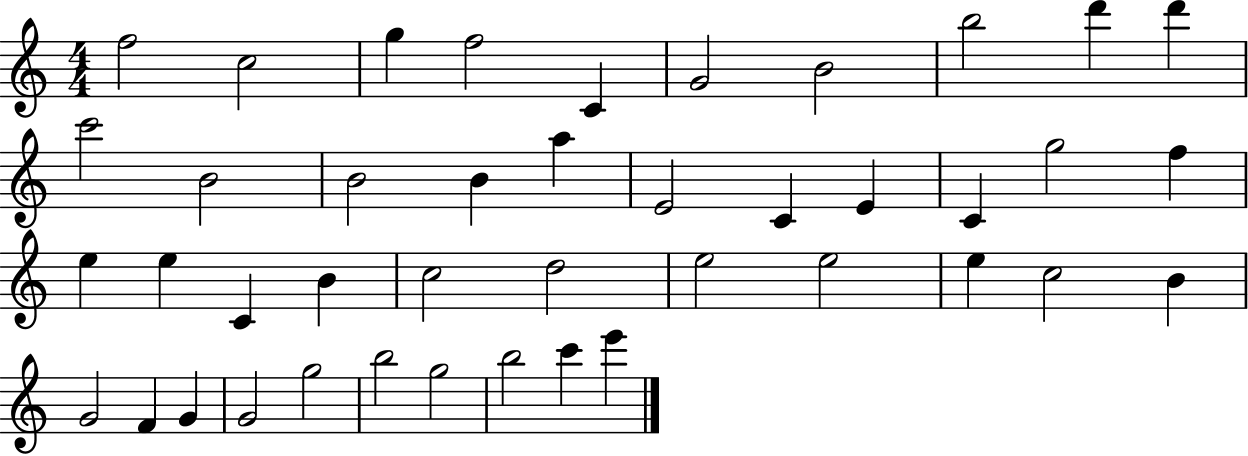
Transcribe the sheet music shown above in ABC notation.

X:1
T:
M:4/4
L:1/8
K:C
f4 c4 | g2 f4 C2 | G4 B4 | b4 d'2 d'2 |
c'4 B4 | B4 B2 a2 | E4 C2 E2 | C2 g4 f2 |
e2 e2 C2 B2 | c4 d4 | e4 e4 | e2 c4 B2 |
G4 F2 G2 | G4 g4 | b4 g4 | b4 c'2 e'2 |]